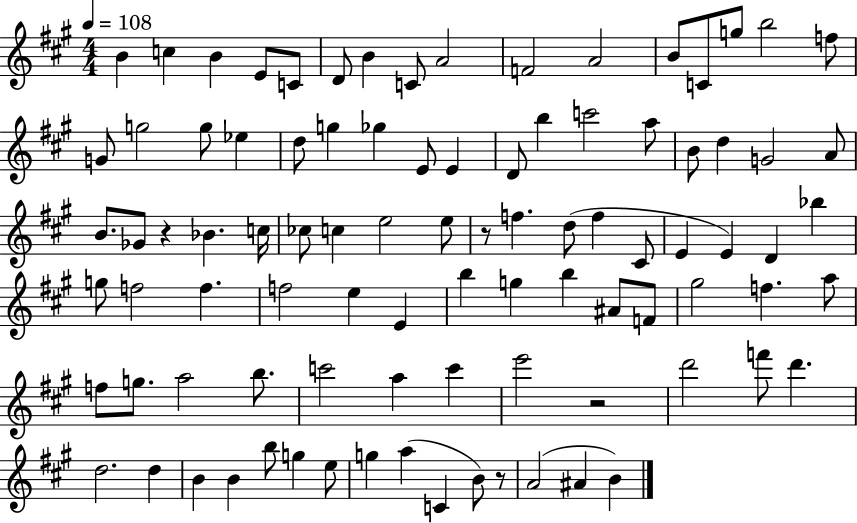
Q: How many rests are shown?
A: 4